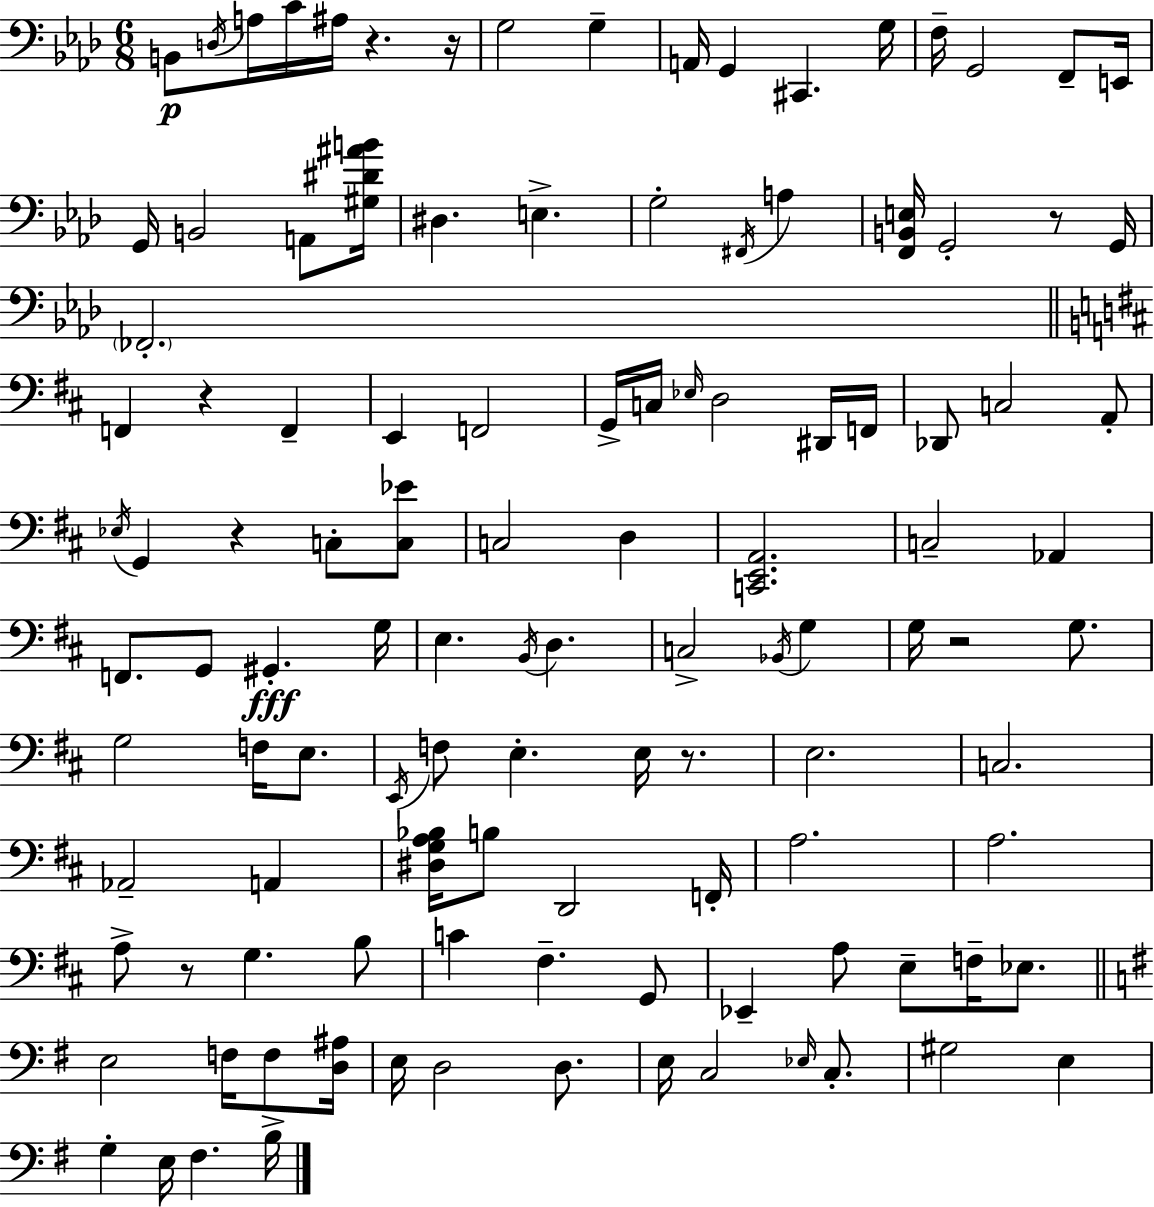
X:1
T:
M:6/8
L:1/8
K:Fm clef=bass
!p!=B,, {/=D,/2} =A,/2 C/2 ^A,/2 z3 z/2 | G,4 !tenuto!G,2 | =A,,/2 G,,2 ^C,,3 G,/2 | !tenuto!F,/2 G,,4 !tenuto!F,, =E,,/2 |
G,,/2 =B,,4 =A,, [^G,^D^A=B]/2 | ^D,3 !accent!=E,3 | .G,4 {/^F,,/2} =A,2 | [F,,=B,,=E,]/2 .G,,4 z G,,/2 |
._F,,6 ||
K:D clef=bass
=F,,2 z2 !tenuto!=F,,2 | E,,2 =F,,4 | !accent!G,,/2 =C,/2 {_E,/2} D,4 ^D,,/2 =F,,/2 | _D,, =C,4 .A,, |
{/_E,/2} G,,2 z2 .=C, [=C,_E] | =C,4 D,2 | [=C,,E,,A,,]6 | !tenuto!=C,4 _A,,2 |
=F,,3/2 G,, !fff!.^G,,3 =G,/2 | E,3 {/B,,/2} D,3 | !accent!=C,4 {/_B,,/2} G,2 | G,/2 z4 G,3/2 |
G,4 =F,/2 E,3/2 | {/E,,/2} =F, .E,3 E,/2 z3/2 | E,6 | =C,6 |
!tenuto!_A,,4 =A,,2 | [^D,G,A,_B,]/2 =B, =D,,4 .=F,,/2 | A,6 | A,6 |
!accent!A, z G,3 B, | =C2 !tenuto!F,3 G,, | !tenuto!_E,,2 A, !tenuto!=E, !tenuto!=F,/2 _E,3/2 ||
K:Em clef=bass
E,4 =F,/2 =F, [D,^A,]/2 | E,/2 D,4 D,3/2 | E,/2 C,4 {_E,/2} .C,3/2 | ^G,4 E,2 |
.G,2 E,/2 F,3 !accent!B,/2 |]